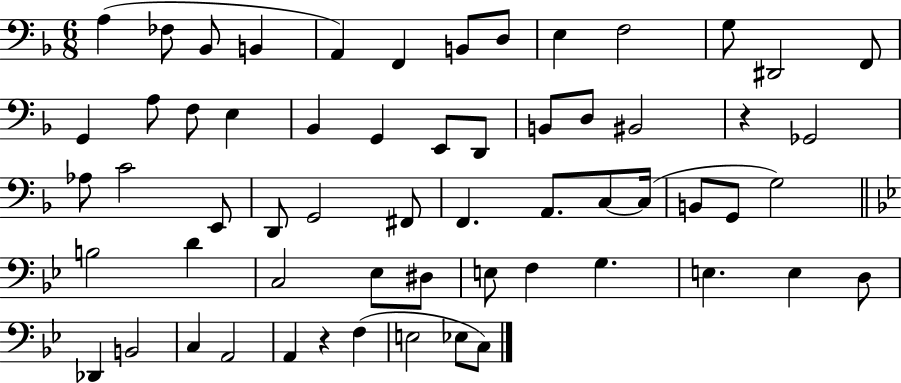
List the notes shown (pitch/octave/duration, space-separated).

A3/q Fb3/e Bb2/e B2/q A2/q F2/q B2/e D3/e E3/q F3/h G3/e D#2/h F2/e G2/q A3/e F3/e E3/q Bb2/q G2/q E2/e D2/e B2/e D3/e B#2/h R/q Gb2/h Ab3/e C4/h E2/e D2/e G2/h F#2/e F2/q. A2/e. C3/e C3/s B2/e G2/e G3/h B3/h D4/q C3/h Eb3/e D#3/e E3/e F3/q G3/q. E3/q. E3/q D3/e Db2/q B2/h C3/q A2/h A2/q R/q F3/q E3/h Eb3/e C3/e